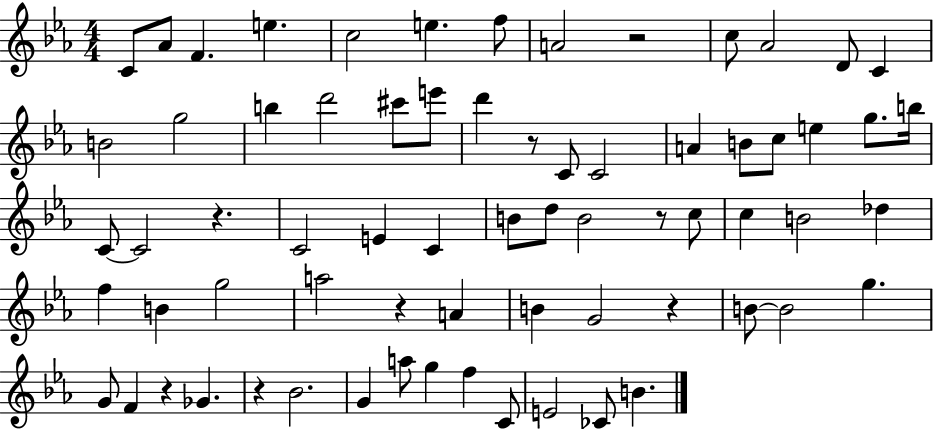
C4/e Ab4/e F4/q. E5/q. C5/h E5/q. F5/e A4/h R/h C5/e Ab4/h D4/e C4/q B4/h G5/h B5/q D6/h C#6/e E6/e D6/q R/e C4/e C4/h A4/q B4/e C5/e E5/q G5/e. B5/s C4/e C4/h R/q. C4/h E4/q C4/q B4/e D5/e B4/h R/e C5/e C5/q B4/h Db5/q F5/q B4/q G5/h A5/h R/q A4/q B4/q G4/h R/q B4/e B4/h G5/q. G4/e F4/q R/q Gb4/q. R/q Bb4/h. G4/q A5/e G5/q F5/q C4/e E4/h Cb4/e B4/q.